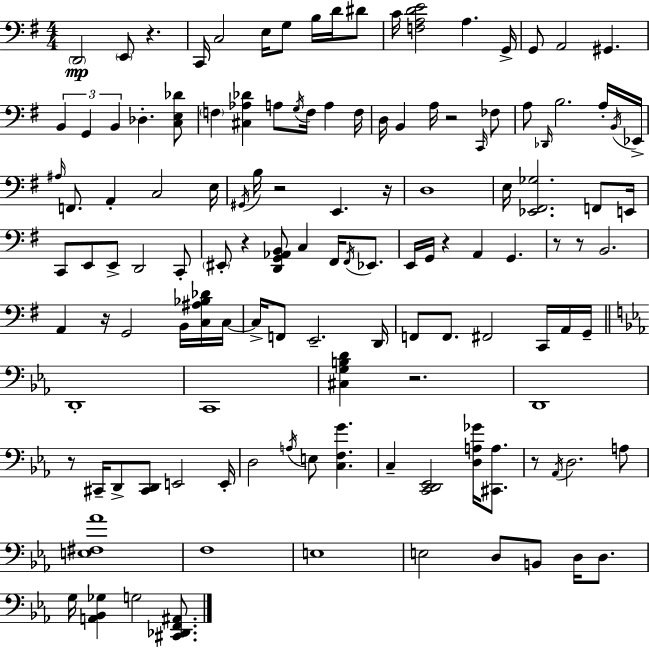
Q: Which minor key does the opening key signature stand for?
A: E minor